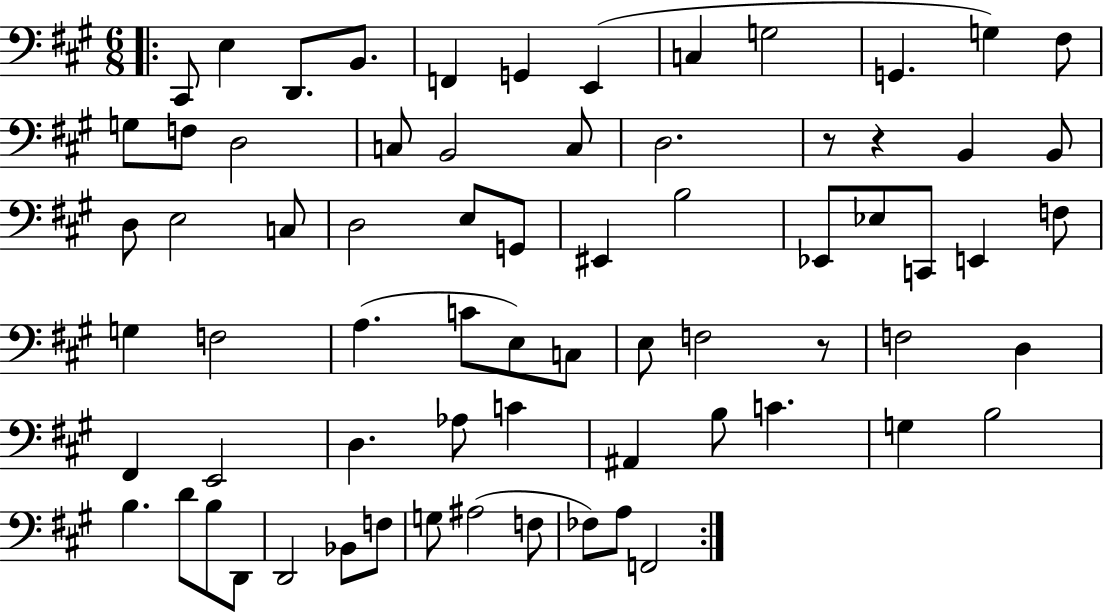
{
  \clef bass
  \numericTimeSignature
  \time 6/8
  \key a \major
  \repeat volta 2 { \bar ".|:" cis,8 e4 d,8. b,8. | f,4 g,4 e,4( | c4 g2 | g,4. g4) fis8 | \break g8 f8 d2 | c8 b,2 c8 | d2. | r8 r4 b,4 b,8 | \break d8 e2 c8 | d2 e8 g,8 | eis,4 b2 | ees,8 ees8 c,8 e,4 f8 | \break g4 f2 | a4.( c'8 e8) c8 | e8 f2 r8 | f2 d4 | \break fis,4 e,2 | d4. aes8 c'4 | ais,4 b8 c'4. | g4 b2 | \break b4. d'8 b8 d,8 | d,2 bes,8 f8 | g8 ais2( f8 | fes8) a8 f,2 | \break }
}